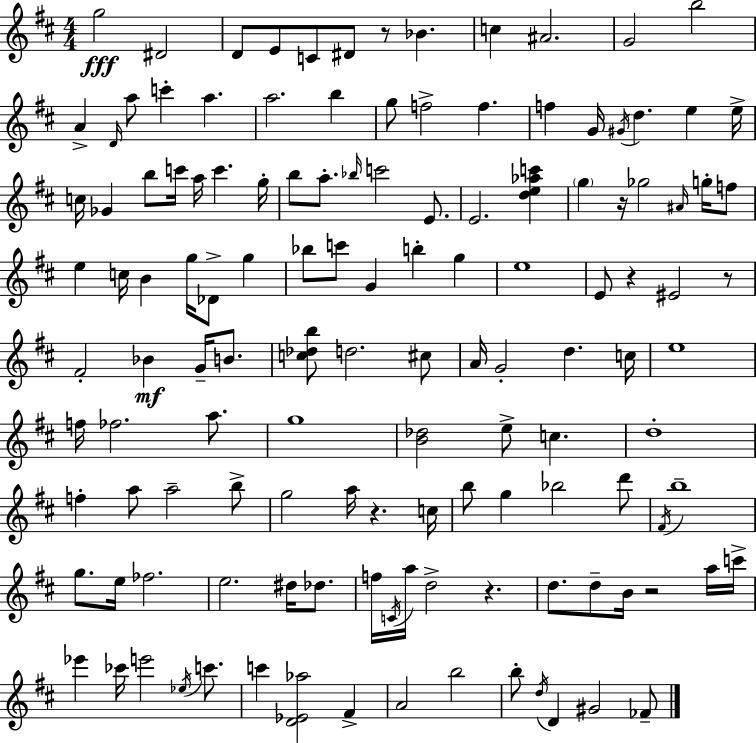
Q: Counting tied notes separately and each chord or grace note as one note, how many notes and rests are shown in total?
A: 130